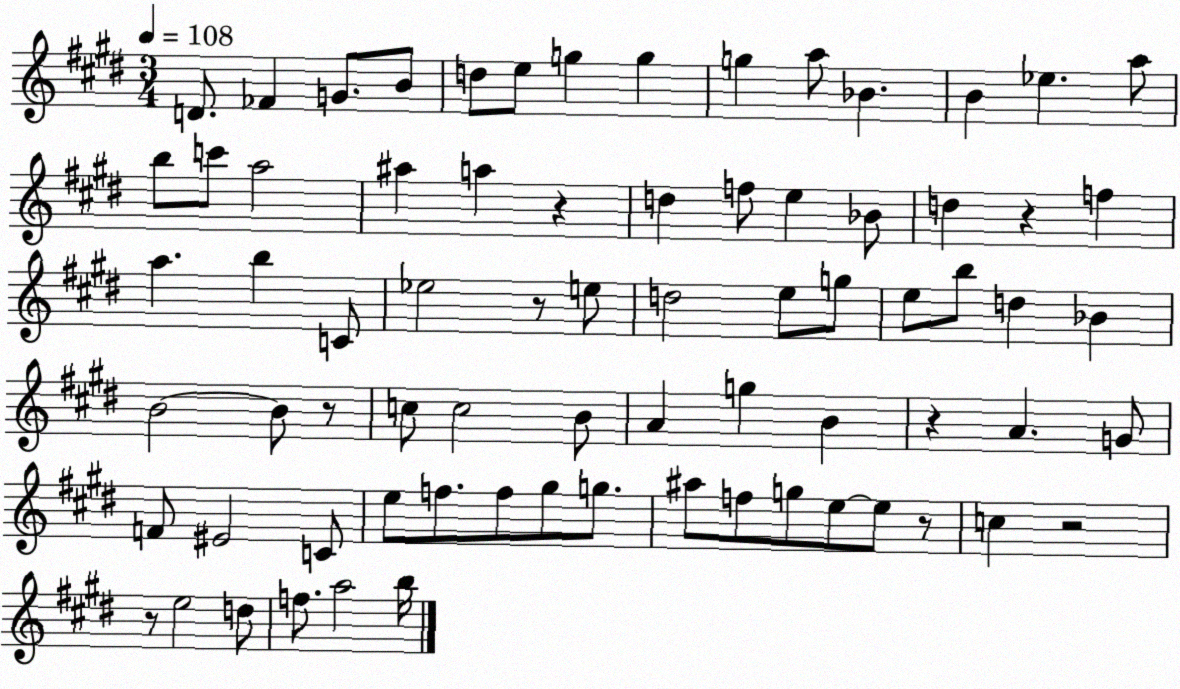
X:1
T:
M:3/4
L:1/8
Q:1/4=108
K:E
=D3/2 _F2 =G3/2 B | =d e =g2 =g2 | =g2 a _B3 | B2 _e3 a |
b =c' a4 | ^a2 =a2 z2 | =d2 =f e2 _B | =d2 z2 =f2 |
a3 b2 =C | _e4 z =e | =d4 e =g | e b =d2 _B2 |
B4- B z | =c =c4 B | A2 =g2 B2 | z2 A3 =G |
=F ^E4 =C | e =f3/2 =f g =g3/2 | ^a =f =g e- e z | =c2 z4 |
z e4 =d | =f3/2 a4 b/2 |]